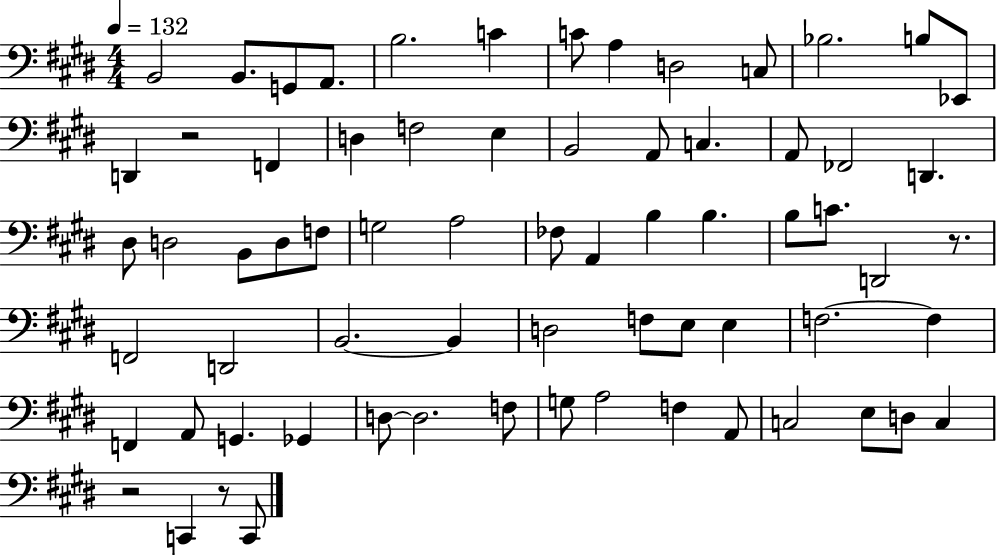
B2/h B2/e. G2/e A2/e. B3/h. C4/q C4/e A3/q D3/h C3/e Bb3/h. B3/e Eb2/e D2/q R/h F2/q D3/q F3/h E3/q B2/h A2/e C3/q. A2/e Fb2/h D2/q. D#3/e D3/h B2/e D3/e F3/e G3/h A3/h Fb3/e A2/q B3/q B3/q. B3/e C4/e. D2/h R/e. F2/h D2/h B2/h. B2/q D3/h F3/e E3/e E3/q F3/h. F3/q F2/q A2/e G2/q. Gb2/q D3/e D3/h. F3/e G3/e A3/h F3/q A2/e C3/h E3/e D3/e C3/q R/h C2/q R/e C2/e